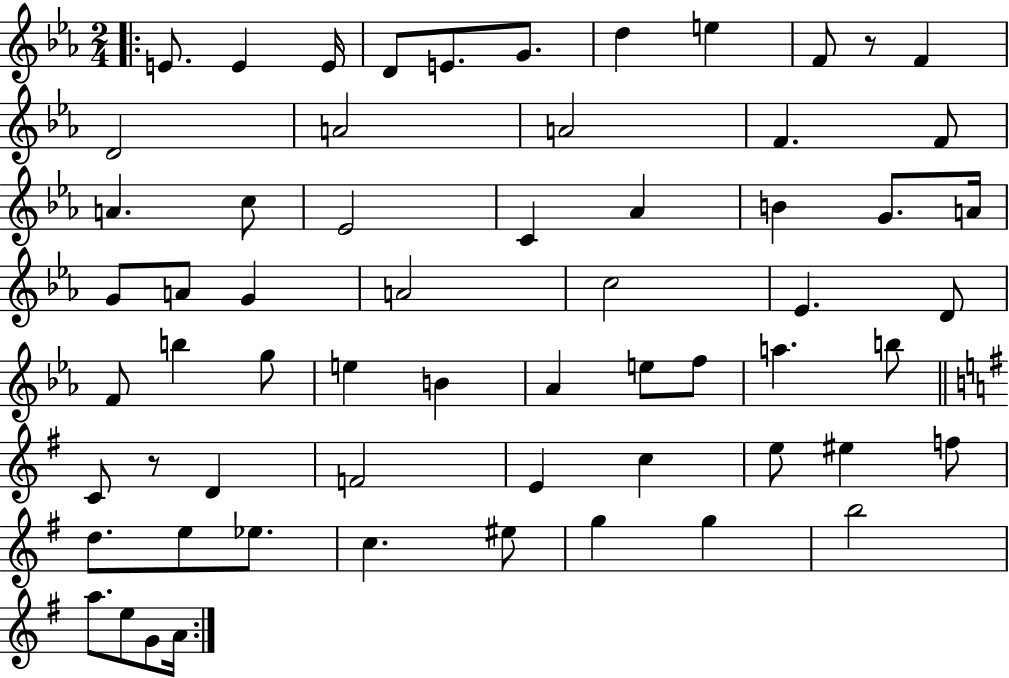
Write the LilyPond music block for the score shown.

{
  \clef treble
  \numericTimeSignature
  \time 2/4
  \key ees \major
  \repeat volta 2 { \bar ".|:" e'8. e'4 e'16 | d'8 e'8. g'8. | d''4 e''4 | f'8 r8 f'4 | \break d'2 | a'2 | a'2 | f'4. f'8 | \break a'4. c''8 | ees'2 | c'4 aes'4 | b'4 g'8. a'16 | \break g'8 a'8 g'4 | a'2 | c''2 | ees'4. d'8 | \break f'8 b''4 g''8 | e''4 b'4 | aes'4 e''8 f''8 | a''4. b''8 | \break \bar "||" \break \key e \minor c'8 r8 d'4 | f'2 | e'4 c''4 | e''8 eis''4 f''8 | \break d''8. e''8 ees''8. | c''4. eis''8 | g''4 g''4 | b''2 | \break a''8. e''8 g'8 a'16 | }
}